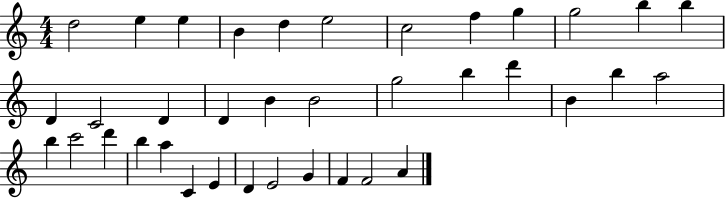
D5/h E5/q E5/q B4/q D5/q E5/h C5/h F5/q G5/q G5/h B5/q B5/q D4/q C4/h D4/q D4/q B4/q B4/h G5/h B5/q D6/q B4/q B5/q A5/h B5/q C6/h D6/q B5/q A5/q C4/q E4/q D4/q E4/h G4/q F4/q F4/h A4/q